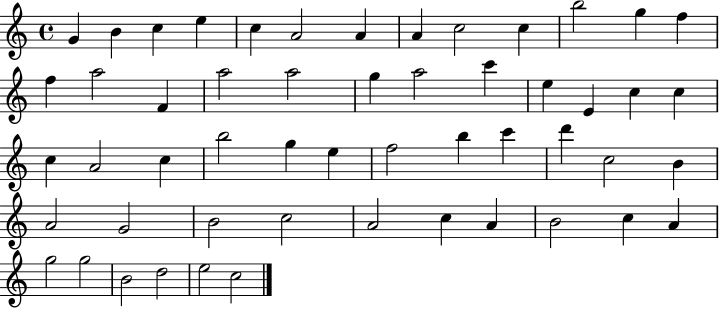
X:1
T:
M:C
L:1/8
K:C
G2 B2 c2 e2 | c2 A4 A2 | A2 c4 c2 | b4 g2 f2 |
f2 a4 F2 | a4 a4 | g2 a4 c'2 | e2 E2 c2 c2 |
c2 A4 c2 | b4 g2 e2 | f4 b2 c'2 | d'2 c4 B2 |
A4 G4 | B4 c4 | A4 c2 A2 | B4 c2 A2 |
g4 g4 | B4 d4 | e4 c4 |]